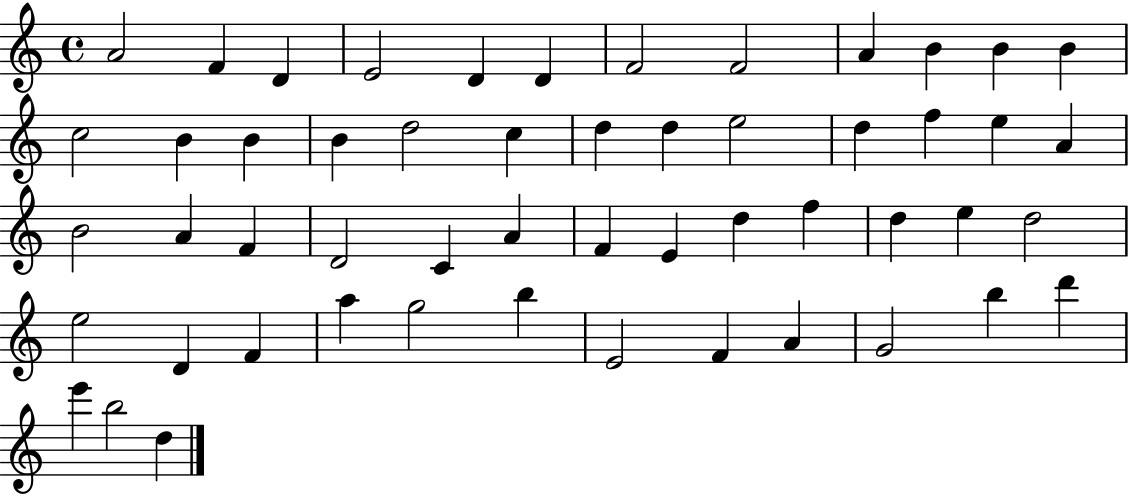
{
  \clef treble
  \time 4/4
  \defaultTimeSignature
  \key c \major
  a'2 f'4 d'4 | e'2 d'4 d'4 | f'2 f'2 | a'4 b'4 b'4 b'4 | \break c''2 b'4 b'4 | b'4 d''2 c''4 | d''4 d''4 e''2 | d''4 f''4 e''4 a'4 | \break b'2 a'4 f'4 | d'2 c'4 a'4 | f'4 e'4 d''4 f''4 | d''4 e''4 d''2 | \break e''2 d'4 f'4 | a''4 g''2 b''4 | e'2 f'4 a'4 | g'2 b''4 d'''4 | \break e'''4 b''2 d''4 | \bar "|."
}